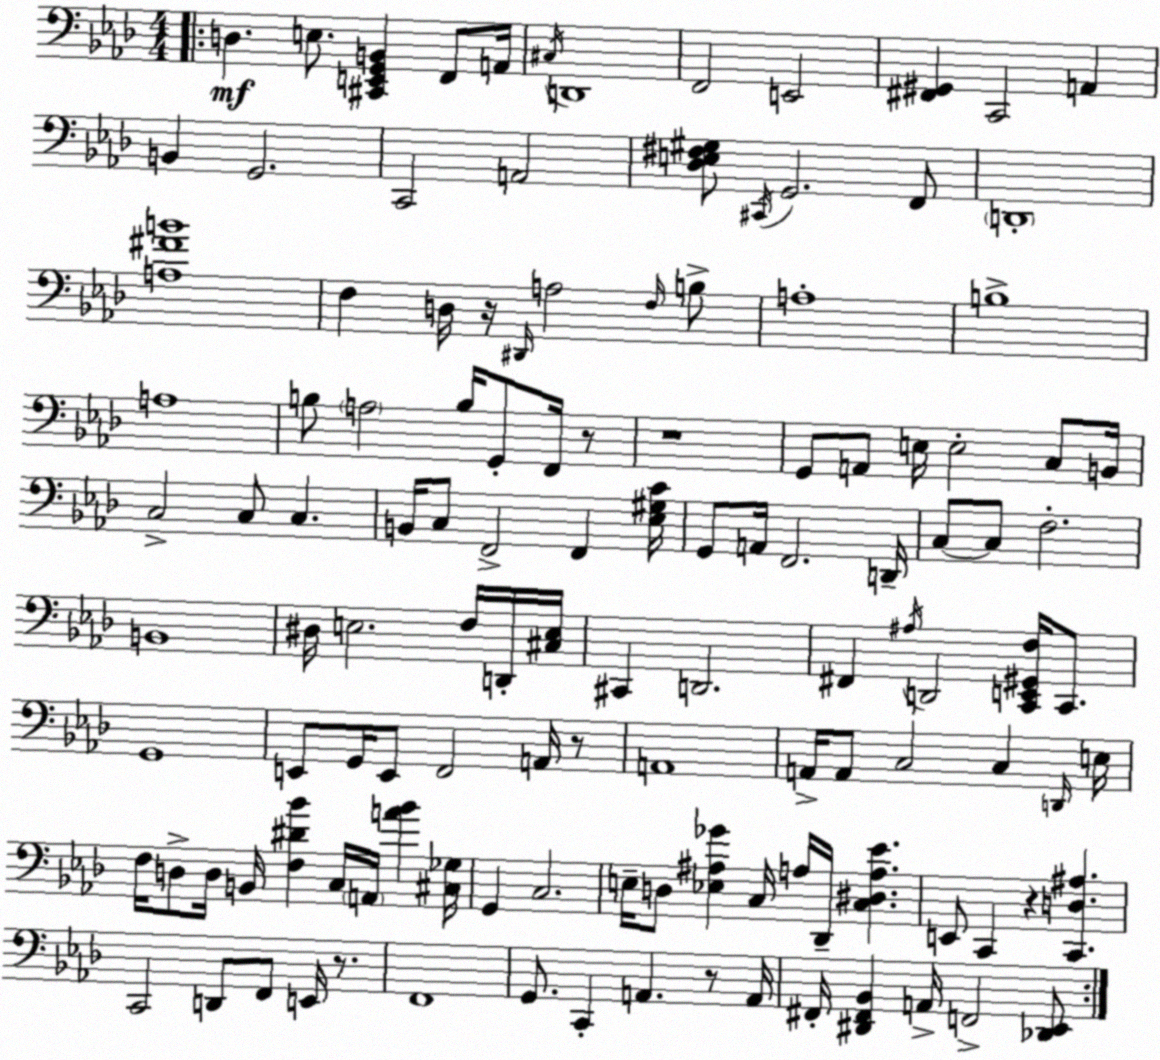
X:1
T:
M:4/4
L:1/8
K:Ab clef=bass
|: !mf!=D,3 =E,3/2 [^C,,=E,,G,,=B,,]2 F,, =A,,/2 | {/^C,/2} =D,,8 | F,,4 =E,,4 | [^F,,^G,,]2 C,,4 =A,,2 |
=B,,2 G,,6 | C,,4 =A,,4 | [D,=E,^F,^G,] {/^C,,/2} =G,,6 =F,, | .=D,,8 |
[=A,^F=B]8 | F,2 =D,/2 z/2 {^D,,/2} =A,4 {F,/2} !accent!=B, | .=A,8 | !accent!=B,8 |
=A,8 | =B, =A,4 =B,/2 .G,, F,,/2 z | z8 | G,, =A,, =E,/2 .=E,4 C, =B,,/2 |
!accent!C,4 C, C,3 | =B,,/2 C, !accent!F,,4 F,,2 [E,^G,C]/2 | G,, =A,,/2 F,,6 !tenuto!=D,,/2 | C,- C, .F,6 |
=B,,8 | ^D,/2 =E,6 F,/2 .=D,,/2 [^C,=E,]/2 | ^C,,2 =D,,6 | ^F,,2 {/^A,/2} =D,,4 [C,,=E,,^G,,=F,]/2 C,,3/2 |
G,,8 | =E,, G,,/2 =E,, F,,4 =A,,/2 z | =A,,8 | !accent!=A,,/2 =A,, C,4 C,2 {=D,,/2} =E,/2 |
F,/2 !accent!=D, =D,/2 =B,,/2 [F,^D_B]2 C,/2 =A,,/2 [=A_B]2 [^C,_G,]/2 | G,,2 C,6 | !tenuto!=E,/2 =D, [_E,^A,_G]2 C,/2 =A,/2 !tenuto!_D,,/2 [C,^D,=A,_E]3 | =E,, C,,2 z2 [C,,=D,^A,]3 |
C,,4 =D,, F,, =E,,/2 z3/2 | F,,8 | G,,3/2 .C,,2 =A,,3 z =A,,/2 | .^F,,/2 [^D,,^F,,B,,]2 !accent!=A,,/2 !accent!=F,,4 [_D,,E,,] :|